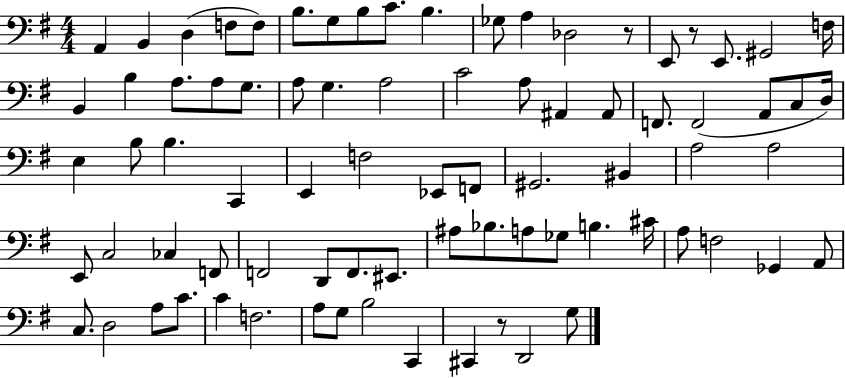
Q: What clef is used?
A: bass